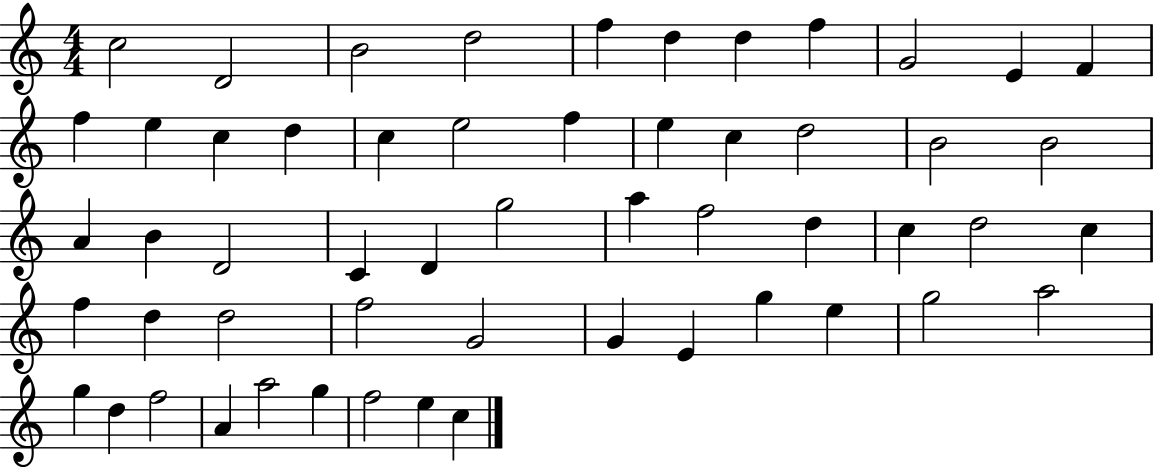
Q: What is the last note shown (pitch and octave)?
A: C5